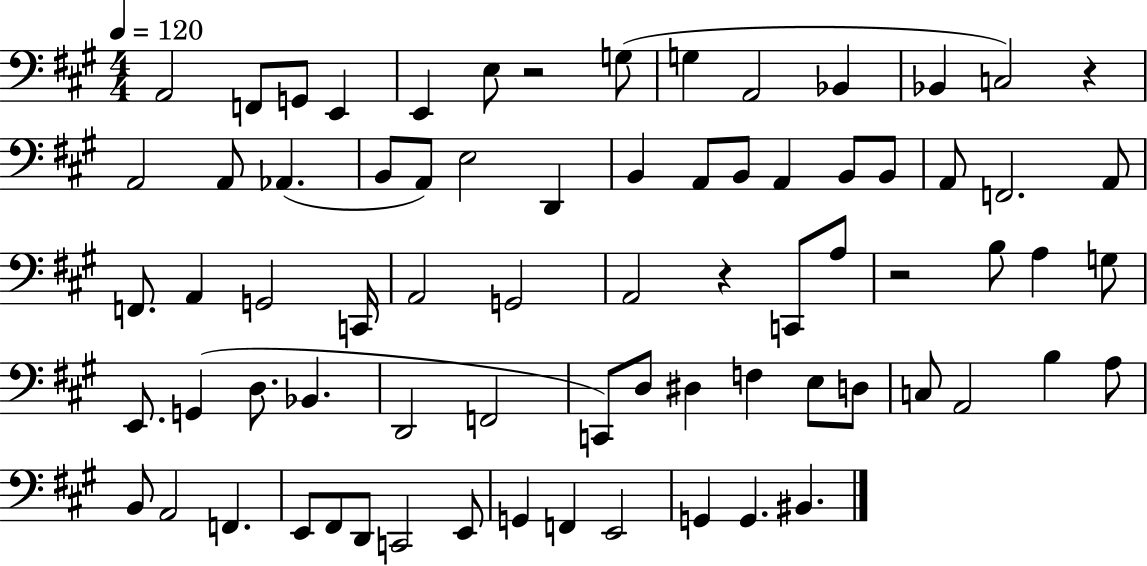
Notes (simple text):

A2/h F2/e G2/e E2/q E2/q E3/e R/h G3/e G3/q A2/h Bb2/q Bb2/q C3/h R/q A2/h A2/e Ab2/q. B2/e A2/e E3/h D2/q B2/q A2/e B2/e A2/q B2/e B2/e A2/e F2/h. A2/e F2/e. A2/q G2/h C2/s A2/h G2/h A2/h R/q C2/e A3/e R/h B3/e A3/q G3/e E2/e. G2/q D3/e. Bb2/q. D2/h F2/h C2/e D3/e D#3/q F3/q E3/e D3/e C3/e A2/h B3/q A3/e B2/e A2/h F2/q. E2/e F#2/e D2/e C2/h E2/e G2/q F2/q E2/h G2/q G2/q. B#2/q.